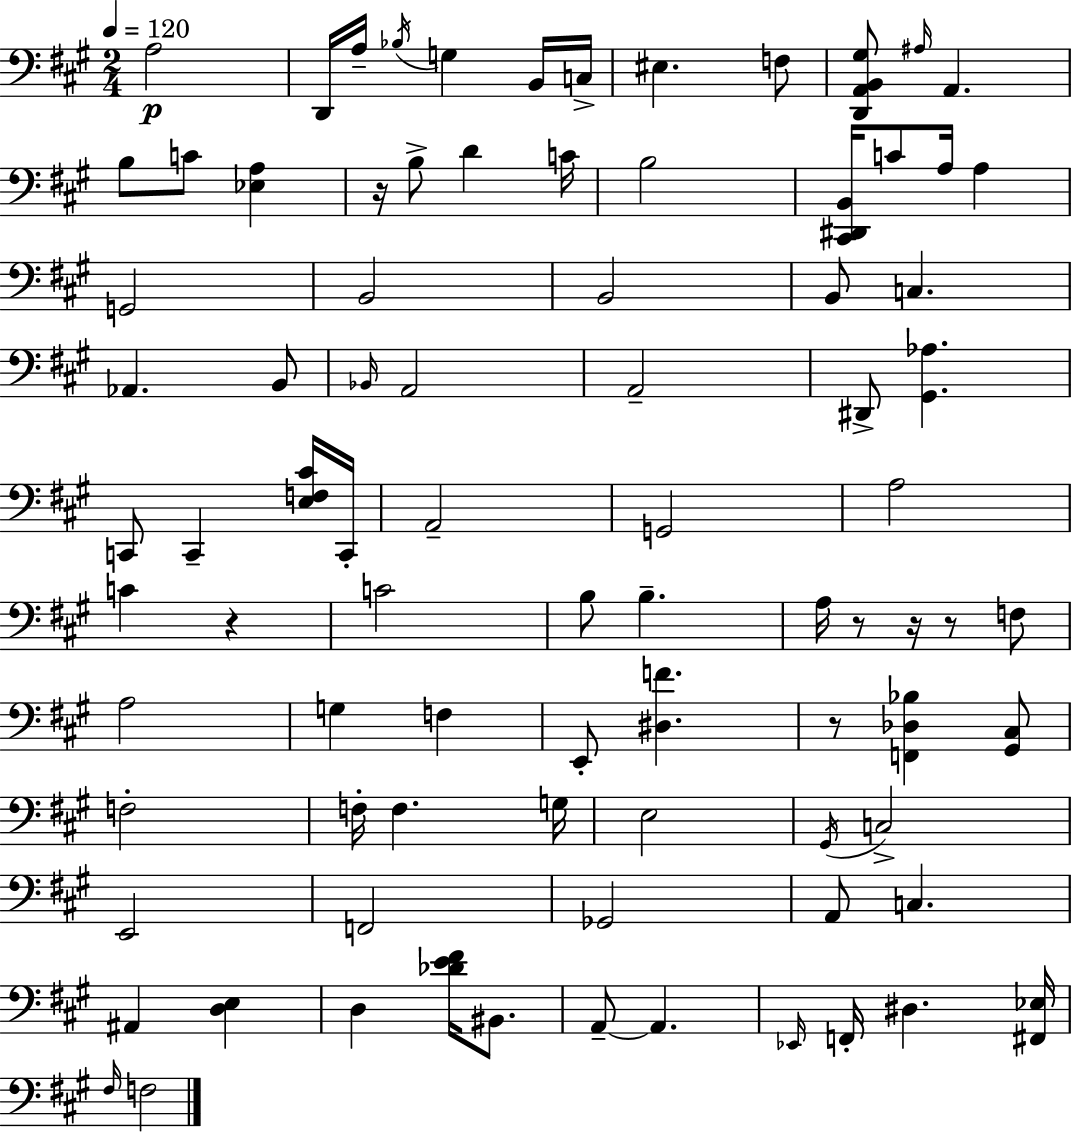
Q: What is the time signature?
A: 2/4